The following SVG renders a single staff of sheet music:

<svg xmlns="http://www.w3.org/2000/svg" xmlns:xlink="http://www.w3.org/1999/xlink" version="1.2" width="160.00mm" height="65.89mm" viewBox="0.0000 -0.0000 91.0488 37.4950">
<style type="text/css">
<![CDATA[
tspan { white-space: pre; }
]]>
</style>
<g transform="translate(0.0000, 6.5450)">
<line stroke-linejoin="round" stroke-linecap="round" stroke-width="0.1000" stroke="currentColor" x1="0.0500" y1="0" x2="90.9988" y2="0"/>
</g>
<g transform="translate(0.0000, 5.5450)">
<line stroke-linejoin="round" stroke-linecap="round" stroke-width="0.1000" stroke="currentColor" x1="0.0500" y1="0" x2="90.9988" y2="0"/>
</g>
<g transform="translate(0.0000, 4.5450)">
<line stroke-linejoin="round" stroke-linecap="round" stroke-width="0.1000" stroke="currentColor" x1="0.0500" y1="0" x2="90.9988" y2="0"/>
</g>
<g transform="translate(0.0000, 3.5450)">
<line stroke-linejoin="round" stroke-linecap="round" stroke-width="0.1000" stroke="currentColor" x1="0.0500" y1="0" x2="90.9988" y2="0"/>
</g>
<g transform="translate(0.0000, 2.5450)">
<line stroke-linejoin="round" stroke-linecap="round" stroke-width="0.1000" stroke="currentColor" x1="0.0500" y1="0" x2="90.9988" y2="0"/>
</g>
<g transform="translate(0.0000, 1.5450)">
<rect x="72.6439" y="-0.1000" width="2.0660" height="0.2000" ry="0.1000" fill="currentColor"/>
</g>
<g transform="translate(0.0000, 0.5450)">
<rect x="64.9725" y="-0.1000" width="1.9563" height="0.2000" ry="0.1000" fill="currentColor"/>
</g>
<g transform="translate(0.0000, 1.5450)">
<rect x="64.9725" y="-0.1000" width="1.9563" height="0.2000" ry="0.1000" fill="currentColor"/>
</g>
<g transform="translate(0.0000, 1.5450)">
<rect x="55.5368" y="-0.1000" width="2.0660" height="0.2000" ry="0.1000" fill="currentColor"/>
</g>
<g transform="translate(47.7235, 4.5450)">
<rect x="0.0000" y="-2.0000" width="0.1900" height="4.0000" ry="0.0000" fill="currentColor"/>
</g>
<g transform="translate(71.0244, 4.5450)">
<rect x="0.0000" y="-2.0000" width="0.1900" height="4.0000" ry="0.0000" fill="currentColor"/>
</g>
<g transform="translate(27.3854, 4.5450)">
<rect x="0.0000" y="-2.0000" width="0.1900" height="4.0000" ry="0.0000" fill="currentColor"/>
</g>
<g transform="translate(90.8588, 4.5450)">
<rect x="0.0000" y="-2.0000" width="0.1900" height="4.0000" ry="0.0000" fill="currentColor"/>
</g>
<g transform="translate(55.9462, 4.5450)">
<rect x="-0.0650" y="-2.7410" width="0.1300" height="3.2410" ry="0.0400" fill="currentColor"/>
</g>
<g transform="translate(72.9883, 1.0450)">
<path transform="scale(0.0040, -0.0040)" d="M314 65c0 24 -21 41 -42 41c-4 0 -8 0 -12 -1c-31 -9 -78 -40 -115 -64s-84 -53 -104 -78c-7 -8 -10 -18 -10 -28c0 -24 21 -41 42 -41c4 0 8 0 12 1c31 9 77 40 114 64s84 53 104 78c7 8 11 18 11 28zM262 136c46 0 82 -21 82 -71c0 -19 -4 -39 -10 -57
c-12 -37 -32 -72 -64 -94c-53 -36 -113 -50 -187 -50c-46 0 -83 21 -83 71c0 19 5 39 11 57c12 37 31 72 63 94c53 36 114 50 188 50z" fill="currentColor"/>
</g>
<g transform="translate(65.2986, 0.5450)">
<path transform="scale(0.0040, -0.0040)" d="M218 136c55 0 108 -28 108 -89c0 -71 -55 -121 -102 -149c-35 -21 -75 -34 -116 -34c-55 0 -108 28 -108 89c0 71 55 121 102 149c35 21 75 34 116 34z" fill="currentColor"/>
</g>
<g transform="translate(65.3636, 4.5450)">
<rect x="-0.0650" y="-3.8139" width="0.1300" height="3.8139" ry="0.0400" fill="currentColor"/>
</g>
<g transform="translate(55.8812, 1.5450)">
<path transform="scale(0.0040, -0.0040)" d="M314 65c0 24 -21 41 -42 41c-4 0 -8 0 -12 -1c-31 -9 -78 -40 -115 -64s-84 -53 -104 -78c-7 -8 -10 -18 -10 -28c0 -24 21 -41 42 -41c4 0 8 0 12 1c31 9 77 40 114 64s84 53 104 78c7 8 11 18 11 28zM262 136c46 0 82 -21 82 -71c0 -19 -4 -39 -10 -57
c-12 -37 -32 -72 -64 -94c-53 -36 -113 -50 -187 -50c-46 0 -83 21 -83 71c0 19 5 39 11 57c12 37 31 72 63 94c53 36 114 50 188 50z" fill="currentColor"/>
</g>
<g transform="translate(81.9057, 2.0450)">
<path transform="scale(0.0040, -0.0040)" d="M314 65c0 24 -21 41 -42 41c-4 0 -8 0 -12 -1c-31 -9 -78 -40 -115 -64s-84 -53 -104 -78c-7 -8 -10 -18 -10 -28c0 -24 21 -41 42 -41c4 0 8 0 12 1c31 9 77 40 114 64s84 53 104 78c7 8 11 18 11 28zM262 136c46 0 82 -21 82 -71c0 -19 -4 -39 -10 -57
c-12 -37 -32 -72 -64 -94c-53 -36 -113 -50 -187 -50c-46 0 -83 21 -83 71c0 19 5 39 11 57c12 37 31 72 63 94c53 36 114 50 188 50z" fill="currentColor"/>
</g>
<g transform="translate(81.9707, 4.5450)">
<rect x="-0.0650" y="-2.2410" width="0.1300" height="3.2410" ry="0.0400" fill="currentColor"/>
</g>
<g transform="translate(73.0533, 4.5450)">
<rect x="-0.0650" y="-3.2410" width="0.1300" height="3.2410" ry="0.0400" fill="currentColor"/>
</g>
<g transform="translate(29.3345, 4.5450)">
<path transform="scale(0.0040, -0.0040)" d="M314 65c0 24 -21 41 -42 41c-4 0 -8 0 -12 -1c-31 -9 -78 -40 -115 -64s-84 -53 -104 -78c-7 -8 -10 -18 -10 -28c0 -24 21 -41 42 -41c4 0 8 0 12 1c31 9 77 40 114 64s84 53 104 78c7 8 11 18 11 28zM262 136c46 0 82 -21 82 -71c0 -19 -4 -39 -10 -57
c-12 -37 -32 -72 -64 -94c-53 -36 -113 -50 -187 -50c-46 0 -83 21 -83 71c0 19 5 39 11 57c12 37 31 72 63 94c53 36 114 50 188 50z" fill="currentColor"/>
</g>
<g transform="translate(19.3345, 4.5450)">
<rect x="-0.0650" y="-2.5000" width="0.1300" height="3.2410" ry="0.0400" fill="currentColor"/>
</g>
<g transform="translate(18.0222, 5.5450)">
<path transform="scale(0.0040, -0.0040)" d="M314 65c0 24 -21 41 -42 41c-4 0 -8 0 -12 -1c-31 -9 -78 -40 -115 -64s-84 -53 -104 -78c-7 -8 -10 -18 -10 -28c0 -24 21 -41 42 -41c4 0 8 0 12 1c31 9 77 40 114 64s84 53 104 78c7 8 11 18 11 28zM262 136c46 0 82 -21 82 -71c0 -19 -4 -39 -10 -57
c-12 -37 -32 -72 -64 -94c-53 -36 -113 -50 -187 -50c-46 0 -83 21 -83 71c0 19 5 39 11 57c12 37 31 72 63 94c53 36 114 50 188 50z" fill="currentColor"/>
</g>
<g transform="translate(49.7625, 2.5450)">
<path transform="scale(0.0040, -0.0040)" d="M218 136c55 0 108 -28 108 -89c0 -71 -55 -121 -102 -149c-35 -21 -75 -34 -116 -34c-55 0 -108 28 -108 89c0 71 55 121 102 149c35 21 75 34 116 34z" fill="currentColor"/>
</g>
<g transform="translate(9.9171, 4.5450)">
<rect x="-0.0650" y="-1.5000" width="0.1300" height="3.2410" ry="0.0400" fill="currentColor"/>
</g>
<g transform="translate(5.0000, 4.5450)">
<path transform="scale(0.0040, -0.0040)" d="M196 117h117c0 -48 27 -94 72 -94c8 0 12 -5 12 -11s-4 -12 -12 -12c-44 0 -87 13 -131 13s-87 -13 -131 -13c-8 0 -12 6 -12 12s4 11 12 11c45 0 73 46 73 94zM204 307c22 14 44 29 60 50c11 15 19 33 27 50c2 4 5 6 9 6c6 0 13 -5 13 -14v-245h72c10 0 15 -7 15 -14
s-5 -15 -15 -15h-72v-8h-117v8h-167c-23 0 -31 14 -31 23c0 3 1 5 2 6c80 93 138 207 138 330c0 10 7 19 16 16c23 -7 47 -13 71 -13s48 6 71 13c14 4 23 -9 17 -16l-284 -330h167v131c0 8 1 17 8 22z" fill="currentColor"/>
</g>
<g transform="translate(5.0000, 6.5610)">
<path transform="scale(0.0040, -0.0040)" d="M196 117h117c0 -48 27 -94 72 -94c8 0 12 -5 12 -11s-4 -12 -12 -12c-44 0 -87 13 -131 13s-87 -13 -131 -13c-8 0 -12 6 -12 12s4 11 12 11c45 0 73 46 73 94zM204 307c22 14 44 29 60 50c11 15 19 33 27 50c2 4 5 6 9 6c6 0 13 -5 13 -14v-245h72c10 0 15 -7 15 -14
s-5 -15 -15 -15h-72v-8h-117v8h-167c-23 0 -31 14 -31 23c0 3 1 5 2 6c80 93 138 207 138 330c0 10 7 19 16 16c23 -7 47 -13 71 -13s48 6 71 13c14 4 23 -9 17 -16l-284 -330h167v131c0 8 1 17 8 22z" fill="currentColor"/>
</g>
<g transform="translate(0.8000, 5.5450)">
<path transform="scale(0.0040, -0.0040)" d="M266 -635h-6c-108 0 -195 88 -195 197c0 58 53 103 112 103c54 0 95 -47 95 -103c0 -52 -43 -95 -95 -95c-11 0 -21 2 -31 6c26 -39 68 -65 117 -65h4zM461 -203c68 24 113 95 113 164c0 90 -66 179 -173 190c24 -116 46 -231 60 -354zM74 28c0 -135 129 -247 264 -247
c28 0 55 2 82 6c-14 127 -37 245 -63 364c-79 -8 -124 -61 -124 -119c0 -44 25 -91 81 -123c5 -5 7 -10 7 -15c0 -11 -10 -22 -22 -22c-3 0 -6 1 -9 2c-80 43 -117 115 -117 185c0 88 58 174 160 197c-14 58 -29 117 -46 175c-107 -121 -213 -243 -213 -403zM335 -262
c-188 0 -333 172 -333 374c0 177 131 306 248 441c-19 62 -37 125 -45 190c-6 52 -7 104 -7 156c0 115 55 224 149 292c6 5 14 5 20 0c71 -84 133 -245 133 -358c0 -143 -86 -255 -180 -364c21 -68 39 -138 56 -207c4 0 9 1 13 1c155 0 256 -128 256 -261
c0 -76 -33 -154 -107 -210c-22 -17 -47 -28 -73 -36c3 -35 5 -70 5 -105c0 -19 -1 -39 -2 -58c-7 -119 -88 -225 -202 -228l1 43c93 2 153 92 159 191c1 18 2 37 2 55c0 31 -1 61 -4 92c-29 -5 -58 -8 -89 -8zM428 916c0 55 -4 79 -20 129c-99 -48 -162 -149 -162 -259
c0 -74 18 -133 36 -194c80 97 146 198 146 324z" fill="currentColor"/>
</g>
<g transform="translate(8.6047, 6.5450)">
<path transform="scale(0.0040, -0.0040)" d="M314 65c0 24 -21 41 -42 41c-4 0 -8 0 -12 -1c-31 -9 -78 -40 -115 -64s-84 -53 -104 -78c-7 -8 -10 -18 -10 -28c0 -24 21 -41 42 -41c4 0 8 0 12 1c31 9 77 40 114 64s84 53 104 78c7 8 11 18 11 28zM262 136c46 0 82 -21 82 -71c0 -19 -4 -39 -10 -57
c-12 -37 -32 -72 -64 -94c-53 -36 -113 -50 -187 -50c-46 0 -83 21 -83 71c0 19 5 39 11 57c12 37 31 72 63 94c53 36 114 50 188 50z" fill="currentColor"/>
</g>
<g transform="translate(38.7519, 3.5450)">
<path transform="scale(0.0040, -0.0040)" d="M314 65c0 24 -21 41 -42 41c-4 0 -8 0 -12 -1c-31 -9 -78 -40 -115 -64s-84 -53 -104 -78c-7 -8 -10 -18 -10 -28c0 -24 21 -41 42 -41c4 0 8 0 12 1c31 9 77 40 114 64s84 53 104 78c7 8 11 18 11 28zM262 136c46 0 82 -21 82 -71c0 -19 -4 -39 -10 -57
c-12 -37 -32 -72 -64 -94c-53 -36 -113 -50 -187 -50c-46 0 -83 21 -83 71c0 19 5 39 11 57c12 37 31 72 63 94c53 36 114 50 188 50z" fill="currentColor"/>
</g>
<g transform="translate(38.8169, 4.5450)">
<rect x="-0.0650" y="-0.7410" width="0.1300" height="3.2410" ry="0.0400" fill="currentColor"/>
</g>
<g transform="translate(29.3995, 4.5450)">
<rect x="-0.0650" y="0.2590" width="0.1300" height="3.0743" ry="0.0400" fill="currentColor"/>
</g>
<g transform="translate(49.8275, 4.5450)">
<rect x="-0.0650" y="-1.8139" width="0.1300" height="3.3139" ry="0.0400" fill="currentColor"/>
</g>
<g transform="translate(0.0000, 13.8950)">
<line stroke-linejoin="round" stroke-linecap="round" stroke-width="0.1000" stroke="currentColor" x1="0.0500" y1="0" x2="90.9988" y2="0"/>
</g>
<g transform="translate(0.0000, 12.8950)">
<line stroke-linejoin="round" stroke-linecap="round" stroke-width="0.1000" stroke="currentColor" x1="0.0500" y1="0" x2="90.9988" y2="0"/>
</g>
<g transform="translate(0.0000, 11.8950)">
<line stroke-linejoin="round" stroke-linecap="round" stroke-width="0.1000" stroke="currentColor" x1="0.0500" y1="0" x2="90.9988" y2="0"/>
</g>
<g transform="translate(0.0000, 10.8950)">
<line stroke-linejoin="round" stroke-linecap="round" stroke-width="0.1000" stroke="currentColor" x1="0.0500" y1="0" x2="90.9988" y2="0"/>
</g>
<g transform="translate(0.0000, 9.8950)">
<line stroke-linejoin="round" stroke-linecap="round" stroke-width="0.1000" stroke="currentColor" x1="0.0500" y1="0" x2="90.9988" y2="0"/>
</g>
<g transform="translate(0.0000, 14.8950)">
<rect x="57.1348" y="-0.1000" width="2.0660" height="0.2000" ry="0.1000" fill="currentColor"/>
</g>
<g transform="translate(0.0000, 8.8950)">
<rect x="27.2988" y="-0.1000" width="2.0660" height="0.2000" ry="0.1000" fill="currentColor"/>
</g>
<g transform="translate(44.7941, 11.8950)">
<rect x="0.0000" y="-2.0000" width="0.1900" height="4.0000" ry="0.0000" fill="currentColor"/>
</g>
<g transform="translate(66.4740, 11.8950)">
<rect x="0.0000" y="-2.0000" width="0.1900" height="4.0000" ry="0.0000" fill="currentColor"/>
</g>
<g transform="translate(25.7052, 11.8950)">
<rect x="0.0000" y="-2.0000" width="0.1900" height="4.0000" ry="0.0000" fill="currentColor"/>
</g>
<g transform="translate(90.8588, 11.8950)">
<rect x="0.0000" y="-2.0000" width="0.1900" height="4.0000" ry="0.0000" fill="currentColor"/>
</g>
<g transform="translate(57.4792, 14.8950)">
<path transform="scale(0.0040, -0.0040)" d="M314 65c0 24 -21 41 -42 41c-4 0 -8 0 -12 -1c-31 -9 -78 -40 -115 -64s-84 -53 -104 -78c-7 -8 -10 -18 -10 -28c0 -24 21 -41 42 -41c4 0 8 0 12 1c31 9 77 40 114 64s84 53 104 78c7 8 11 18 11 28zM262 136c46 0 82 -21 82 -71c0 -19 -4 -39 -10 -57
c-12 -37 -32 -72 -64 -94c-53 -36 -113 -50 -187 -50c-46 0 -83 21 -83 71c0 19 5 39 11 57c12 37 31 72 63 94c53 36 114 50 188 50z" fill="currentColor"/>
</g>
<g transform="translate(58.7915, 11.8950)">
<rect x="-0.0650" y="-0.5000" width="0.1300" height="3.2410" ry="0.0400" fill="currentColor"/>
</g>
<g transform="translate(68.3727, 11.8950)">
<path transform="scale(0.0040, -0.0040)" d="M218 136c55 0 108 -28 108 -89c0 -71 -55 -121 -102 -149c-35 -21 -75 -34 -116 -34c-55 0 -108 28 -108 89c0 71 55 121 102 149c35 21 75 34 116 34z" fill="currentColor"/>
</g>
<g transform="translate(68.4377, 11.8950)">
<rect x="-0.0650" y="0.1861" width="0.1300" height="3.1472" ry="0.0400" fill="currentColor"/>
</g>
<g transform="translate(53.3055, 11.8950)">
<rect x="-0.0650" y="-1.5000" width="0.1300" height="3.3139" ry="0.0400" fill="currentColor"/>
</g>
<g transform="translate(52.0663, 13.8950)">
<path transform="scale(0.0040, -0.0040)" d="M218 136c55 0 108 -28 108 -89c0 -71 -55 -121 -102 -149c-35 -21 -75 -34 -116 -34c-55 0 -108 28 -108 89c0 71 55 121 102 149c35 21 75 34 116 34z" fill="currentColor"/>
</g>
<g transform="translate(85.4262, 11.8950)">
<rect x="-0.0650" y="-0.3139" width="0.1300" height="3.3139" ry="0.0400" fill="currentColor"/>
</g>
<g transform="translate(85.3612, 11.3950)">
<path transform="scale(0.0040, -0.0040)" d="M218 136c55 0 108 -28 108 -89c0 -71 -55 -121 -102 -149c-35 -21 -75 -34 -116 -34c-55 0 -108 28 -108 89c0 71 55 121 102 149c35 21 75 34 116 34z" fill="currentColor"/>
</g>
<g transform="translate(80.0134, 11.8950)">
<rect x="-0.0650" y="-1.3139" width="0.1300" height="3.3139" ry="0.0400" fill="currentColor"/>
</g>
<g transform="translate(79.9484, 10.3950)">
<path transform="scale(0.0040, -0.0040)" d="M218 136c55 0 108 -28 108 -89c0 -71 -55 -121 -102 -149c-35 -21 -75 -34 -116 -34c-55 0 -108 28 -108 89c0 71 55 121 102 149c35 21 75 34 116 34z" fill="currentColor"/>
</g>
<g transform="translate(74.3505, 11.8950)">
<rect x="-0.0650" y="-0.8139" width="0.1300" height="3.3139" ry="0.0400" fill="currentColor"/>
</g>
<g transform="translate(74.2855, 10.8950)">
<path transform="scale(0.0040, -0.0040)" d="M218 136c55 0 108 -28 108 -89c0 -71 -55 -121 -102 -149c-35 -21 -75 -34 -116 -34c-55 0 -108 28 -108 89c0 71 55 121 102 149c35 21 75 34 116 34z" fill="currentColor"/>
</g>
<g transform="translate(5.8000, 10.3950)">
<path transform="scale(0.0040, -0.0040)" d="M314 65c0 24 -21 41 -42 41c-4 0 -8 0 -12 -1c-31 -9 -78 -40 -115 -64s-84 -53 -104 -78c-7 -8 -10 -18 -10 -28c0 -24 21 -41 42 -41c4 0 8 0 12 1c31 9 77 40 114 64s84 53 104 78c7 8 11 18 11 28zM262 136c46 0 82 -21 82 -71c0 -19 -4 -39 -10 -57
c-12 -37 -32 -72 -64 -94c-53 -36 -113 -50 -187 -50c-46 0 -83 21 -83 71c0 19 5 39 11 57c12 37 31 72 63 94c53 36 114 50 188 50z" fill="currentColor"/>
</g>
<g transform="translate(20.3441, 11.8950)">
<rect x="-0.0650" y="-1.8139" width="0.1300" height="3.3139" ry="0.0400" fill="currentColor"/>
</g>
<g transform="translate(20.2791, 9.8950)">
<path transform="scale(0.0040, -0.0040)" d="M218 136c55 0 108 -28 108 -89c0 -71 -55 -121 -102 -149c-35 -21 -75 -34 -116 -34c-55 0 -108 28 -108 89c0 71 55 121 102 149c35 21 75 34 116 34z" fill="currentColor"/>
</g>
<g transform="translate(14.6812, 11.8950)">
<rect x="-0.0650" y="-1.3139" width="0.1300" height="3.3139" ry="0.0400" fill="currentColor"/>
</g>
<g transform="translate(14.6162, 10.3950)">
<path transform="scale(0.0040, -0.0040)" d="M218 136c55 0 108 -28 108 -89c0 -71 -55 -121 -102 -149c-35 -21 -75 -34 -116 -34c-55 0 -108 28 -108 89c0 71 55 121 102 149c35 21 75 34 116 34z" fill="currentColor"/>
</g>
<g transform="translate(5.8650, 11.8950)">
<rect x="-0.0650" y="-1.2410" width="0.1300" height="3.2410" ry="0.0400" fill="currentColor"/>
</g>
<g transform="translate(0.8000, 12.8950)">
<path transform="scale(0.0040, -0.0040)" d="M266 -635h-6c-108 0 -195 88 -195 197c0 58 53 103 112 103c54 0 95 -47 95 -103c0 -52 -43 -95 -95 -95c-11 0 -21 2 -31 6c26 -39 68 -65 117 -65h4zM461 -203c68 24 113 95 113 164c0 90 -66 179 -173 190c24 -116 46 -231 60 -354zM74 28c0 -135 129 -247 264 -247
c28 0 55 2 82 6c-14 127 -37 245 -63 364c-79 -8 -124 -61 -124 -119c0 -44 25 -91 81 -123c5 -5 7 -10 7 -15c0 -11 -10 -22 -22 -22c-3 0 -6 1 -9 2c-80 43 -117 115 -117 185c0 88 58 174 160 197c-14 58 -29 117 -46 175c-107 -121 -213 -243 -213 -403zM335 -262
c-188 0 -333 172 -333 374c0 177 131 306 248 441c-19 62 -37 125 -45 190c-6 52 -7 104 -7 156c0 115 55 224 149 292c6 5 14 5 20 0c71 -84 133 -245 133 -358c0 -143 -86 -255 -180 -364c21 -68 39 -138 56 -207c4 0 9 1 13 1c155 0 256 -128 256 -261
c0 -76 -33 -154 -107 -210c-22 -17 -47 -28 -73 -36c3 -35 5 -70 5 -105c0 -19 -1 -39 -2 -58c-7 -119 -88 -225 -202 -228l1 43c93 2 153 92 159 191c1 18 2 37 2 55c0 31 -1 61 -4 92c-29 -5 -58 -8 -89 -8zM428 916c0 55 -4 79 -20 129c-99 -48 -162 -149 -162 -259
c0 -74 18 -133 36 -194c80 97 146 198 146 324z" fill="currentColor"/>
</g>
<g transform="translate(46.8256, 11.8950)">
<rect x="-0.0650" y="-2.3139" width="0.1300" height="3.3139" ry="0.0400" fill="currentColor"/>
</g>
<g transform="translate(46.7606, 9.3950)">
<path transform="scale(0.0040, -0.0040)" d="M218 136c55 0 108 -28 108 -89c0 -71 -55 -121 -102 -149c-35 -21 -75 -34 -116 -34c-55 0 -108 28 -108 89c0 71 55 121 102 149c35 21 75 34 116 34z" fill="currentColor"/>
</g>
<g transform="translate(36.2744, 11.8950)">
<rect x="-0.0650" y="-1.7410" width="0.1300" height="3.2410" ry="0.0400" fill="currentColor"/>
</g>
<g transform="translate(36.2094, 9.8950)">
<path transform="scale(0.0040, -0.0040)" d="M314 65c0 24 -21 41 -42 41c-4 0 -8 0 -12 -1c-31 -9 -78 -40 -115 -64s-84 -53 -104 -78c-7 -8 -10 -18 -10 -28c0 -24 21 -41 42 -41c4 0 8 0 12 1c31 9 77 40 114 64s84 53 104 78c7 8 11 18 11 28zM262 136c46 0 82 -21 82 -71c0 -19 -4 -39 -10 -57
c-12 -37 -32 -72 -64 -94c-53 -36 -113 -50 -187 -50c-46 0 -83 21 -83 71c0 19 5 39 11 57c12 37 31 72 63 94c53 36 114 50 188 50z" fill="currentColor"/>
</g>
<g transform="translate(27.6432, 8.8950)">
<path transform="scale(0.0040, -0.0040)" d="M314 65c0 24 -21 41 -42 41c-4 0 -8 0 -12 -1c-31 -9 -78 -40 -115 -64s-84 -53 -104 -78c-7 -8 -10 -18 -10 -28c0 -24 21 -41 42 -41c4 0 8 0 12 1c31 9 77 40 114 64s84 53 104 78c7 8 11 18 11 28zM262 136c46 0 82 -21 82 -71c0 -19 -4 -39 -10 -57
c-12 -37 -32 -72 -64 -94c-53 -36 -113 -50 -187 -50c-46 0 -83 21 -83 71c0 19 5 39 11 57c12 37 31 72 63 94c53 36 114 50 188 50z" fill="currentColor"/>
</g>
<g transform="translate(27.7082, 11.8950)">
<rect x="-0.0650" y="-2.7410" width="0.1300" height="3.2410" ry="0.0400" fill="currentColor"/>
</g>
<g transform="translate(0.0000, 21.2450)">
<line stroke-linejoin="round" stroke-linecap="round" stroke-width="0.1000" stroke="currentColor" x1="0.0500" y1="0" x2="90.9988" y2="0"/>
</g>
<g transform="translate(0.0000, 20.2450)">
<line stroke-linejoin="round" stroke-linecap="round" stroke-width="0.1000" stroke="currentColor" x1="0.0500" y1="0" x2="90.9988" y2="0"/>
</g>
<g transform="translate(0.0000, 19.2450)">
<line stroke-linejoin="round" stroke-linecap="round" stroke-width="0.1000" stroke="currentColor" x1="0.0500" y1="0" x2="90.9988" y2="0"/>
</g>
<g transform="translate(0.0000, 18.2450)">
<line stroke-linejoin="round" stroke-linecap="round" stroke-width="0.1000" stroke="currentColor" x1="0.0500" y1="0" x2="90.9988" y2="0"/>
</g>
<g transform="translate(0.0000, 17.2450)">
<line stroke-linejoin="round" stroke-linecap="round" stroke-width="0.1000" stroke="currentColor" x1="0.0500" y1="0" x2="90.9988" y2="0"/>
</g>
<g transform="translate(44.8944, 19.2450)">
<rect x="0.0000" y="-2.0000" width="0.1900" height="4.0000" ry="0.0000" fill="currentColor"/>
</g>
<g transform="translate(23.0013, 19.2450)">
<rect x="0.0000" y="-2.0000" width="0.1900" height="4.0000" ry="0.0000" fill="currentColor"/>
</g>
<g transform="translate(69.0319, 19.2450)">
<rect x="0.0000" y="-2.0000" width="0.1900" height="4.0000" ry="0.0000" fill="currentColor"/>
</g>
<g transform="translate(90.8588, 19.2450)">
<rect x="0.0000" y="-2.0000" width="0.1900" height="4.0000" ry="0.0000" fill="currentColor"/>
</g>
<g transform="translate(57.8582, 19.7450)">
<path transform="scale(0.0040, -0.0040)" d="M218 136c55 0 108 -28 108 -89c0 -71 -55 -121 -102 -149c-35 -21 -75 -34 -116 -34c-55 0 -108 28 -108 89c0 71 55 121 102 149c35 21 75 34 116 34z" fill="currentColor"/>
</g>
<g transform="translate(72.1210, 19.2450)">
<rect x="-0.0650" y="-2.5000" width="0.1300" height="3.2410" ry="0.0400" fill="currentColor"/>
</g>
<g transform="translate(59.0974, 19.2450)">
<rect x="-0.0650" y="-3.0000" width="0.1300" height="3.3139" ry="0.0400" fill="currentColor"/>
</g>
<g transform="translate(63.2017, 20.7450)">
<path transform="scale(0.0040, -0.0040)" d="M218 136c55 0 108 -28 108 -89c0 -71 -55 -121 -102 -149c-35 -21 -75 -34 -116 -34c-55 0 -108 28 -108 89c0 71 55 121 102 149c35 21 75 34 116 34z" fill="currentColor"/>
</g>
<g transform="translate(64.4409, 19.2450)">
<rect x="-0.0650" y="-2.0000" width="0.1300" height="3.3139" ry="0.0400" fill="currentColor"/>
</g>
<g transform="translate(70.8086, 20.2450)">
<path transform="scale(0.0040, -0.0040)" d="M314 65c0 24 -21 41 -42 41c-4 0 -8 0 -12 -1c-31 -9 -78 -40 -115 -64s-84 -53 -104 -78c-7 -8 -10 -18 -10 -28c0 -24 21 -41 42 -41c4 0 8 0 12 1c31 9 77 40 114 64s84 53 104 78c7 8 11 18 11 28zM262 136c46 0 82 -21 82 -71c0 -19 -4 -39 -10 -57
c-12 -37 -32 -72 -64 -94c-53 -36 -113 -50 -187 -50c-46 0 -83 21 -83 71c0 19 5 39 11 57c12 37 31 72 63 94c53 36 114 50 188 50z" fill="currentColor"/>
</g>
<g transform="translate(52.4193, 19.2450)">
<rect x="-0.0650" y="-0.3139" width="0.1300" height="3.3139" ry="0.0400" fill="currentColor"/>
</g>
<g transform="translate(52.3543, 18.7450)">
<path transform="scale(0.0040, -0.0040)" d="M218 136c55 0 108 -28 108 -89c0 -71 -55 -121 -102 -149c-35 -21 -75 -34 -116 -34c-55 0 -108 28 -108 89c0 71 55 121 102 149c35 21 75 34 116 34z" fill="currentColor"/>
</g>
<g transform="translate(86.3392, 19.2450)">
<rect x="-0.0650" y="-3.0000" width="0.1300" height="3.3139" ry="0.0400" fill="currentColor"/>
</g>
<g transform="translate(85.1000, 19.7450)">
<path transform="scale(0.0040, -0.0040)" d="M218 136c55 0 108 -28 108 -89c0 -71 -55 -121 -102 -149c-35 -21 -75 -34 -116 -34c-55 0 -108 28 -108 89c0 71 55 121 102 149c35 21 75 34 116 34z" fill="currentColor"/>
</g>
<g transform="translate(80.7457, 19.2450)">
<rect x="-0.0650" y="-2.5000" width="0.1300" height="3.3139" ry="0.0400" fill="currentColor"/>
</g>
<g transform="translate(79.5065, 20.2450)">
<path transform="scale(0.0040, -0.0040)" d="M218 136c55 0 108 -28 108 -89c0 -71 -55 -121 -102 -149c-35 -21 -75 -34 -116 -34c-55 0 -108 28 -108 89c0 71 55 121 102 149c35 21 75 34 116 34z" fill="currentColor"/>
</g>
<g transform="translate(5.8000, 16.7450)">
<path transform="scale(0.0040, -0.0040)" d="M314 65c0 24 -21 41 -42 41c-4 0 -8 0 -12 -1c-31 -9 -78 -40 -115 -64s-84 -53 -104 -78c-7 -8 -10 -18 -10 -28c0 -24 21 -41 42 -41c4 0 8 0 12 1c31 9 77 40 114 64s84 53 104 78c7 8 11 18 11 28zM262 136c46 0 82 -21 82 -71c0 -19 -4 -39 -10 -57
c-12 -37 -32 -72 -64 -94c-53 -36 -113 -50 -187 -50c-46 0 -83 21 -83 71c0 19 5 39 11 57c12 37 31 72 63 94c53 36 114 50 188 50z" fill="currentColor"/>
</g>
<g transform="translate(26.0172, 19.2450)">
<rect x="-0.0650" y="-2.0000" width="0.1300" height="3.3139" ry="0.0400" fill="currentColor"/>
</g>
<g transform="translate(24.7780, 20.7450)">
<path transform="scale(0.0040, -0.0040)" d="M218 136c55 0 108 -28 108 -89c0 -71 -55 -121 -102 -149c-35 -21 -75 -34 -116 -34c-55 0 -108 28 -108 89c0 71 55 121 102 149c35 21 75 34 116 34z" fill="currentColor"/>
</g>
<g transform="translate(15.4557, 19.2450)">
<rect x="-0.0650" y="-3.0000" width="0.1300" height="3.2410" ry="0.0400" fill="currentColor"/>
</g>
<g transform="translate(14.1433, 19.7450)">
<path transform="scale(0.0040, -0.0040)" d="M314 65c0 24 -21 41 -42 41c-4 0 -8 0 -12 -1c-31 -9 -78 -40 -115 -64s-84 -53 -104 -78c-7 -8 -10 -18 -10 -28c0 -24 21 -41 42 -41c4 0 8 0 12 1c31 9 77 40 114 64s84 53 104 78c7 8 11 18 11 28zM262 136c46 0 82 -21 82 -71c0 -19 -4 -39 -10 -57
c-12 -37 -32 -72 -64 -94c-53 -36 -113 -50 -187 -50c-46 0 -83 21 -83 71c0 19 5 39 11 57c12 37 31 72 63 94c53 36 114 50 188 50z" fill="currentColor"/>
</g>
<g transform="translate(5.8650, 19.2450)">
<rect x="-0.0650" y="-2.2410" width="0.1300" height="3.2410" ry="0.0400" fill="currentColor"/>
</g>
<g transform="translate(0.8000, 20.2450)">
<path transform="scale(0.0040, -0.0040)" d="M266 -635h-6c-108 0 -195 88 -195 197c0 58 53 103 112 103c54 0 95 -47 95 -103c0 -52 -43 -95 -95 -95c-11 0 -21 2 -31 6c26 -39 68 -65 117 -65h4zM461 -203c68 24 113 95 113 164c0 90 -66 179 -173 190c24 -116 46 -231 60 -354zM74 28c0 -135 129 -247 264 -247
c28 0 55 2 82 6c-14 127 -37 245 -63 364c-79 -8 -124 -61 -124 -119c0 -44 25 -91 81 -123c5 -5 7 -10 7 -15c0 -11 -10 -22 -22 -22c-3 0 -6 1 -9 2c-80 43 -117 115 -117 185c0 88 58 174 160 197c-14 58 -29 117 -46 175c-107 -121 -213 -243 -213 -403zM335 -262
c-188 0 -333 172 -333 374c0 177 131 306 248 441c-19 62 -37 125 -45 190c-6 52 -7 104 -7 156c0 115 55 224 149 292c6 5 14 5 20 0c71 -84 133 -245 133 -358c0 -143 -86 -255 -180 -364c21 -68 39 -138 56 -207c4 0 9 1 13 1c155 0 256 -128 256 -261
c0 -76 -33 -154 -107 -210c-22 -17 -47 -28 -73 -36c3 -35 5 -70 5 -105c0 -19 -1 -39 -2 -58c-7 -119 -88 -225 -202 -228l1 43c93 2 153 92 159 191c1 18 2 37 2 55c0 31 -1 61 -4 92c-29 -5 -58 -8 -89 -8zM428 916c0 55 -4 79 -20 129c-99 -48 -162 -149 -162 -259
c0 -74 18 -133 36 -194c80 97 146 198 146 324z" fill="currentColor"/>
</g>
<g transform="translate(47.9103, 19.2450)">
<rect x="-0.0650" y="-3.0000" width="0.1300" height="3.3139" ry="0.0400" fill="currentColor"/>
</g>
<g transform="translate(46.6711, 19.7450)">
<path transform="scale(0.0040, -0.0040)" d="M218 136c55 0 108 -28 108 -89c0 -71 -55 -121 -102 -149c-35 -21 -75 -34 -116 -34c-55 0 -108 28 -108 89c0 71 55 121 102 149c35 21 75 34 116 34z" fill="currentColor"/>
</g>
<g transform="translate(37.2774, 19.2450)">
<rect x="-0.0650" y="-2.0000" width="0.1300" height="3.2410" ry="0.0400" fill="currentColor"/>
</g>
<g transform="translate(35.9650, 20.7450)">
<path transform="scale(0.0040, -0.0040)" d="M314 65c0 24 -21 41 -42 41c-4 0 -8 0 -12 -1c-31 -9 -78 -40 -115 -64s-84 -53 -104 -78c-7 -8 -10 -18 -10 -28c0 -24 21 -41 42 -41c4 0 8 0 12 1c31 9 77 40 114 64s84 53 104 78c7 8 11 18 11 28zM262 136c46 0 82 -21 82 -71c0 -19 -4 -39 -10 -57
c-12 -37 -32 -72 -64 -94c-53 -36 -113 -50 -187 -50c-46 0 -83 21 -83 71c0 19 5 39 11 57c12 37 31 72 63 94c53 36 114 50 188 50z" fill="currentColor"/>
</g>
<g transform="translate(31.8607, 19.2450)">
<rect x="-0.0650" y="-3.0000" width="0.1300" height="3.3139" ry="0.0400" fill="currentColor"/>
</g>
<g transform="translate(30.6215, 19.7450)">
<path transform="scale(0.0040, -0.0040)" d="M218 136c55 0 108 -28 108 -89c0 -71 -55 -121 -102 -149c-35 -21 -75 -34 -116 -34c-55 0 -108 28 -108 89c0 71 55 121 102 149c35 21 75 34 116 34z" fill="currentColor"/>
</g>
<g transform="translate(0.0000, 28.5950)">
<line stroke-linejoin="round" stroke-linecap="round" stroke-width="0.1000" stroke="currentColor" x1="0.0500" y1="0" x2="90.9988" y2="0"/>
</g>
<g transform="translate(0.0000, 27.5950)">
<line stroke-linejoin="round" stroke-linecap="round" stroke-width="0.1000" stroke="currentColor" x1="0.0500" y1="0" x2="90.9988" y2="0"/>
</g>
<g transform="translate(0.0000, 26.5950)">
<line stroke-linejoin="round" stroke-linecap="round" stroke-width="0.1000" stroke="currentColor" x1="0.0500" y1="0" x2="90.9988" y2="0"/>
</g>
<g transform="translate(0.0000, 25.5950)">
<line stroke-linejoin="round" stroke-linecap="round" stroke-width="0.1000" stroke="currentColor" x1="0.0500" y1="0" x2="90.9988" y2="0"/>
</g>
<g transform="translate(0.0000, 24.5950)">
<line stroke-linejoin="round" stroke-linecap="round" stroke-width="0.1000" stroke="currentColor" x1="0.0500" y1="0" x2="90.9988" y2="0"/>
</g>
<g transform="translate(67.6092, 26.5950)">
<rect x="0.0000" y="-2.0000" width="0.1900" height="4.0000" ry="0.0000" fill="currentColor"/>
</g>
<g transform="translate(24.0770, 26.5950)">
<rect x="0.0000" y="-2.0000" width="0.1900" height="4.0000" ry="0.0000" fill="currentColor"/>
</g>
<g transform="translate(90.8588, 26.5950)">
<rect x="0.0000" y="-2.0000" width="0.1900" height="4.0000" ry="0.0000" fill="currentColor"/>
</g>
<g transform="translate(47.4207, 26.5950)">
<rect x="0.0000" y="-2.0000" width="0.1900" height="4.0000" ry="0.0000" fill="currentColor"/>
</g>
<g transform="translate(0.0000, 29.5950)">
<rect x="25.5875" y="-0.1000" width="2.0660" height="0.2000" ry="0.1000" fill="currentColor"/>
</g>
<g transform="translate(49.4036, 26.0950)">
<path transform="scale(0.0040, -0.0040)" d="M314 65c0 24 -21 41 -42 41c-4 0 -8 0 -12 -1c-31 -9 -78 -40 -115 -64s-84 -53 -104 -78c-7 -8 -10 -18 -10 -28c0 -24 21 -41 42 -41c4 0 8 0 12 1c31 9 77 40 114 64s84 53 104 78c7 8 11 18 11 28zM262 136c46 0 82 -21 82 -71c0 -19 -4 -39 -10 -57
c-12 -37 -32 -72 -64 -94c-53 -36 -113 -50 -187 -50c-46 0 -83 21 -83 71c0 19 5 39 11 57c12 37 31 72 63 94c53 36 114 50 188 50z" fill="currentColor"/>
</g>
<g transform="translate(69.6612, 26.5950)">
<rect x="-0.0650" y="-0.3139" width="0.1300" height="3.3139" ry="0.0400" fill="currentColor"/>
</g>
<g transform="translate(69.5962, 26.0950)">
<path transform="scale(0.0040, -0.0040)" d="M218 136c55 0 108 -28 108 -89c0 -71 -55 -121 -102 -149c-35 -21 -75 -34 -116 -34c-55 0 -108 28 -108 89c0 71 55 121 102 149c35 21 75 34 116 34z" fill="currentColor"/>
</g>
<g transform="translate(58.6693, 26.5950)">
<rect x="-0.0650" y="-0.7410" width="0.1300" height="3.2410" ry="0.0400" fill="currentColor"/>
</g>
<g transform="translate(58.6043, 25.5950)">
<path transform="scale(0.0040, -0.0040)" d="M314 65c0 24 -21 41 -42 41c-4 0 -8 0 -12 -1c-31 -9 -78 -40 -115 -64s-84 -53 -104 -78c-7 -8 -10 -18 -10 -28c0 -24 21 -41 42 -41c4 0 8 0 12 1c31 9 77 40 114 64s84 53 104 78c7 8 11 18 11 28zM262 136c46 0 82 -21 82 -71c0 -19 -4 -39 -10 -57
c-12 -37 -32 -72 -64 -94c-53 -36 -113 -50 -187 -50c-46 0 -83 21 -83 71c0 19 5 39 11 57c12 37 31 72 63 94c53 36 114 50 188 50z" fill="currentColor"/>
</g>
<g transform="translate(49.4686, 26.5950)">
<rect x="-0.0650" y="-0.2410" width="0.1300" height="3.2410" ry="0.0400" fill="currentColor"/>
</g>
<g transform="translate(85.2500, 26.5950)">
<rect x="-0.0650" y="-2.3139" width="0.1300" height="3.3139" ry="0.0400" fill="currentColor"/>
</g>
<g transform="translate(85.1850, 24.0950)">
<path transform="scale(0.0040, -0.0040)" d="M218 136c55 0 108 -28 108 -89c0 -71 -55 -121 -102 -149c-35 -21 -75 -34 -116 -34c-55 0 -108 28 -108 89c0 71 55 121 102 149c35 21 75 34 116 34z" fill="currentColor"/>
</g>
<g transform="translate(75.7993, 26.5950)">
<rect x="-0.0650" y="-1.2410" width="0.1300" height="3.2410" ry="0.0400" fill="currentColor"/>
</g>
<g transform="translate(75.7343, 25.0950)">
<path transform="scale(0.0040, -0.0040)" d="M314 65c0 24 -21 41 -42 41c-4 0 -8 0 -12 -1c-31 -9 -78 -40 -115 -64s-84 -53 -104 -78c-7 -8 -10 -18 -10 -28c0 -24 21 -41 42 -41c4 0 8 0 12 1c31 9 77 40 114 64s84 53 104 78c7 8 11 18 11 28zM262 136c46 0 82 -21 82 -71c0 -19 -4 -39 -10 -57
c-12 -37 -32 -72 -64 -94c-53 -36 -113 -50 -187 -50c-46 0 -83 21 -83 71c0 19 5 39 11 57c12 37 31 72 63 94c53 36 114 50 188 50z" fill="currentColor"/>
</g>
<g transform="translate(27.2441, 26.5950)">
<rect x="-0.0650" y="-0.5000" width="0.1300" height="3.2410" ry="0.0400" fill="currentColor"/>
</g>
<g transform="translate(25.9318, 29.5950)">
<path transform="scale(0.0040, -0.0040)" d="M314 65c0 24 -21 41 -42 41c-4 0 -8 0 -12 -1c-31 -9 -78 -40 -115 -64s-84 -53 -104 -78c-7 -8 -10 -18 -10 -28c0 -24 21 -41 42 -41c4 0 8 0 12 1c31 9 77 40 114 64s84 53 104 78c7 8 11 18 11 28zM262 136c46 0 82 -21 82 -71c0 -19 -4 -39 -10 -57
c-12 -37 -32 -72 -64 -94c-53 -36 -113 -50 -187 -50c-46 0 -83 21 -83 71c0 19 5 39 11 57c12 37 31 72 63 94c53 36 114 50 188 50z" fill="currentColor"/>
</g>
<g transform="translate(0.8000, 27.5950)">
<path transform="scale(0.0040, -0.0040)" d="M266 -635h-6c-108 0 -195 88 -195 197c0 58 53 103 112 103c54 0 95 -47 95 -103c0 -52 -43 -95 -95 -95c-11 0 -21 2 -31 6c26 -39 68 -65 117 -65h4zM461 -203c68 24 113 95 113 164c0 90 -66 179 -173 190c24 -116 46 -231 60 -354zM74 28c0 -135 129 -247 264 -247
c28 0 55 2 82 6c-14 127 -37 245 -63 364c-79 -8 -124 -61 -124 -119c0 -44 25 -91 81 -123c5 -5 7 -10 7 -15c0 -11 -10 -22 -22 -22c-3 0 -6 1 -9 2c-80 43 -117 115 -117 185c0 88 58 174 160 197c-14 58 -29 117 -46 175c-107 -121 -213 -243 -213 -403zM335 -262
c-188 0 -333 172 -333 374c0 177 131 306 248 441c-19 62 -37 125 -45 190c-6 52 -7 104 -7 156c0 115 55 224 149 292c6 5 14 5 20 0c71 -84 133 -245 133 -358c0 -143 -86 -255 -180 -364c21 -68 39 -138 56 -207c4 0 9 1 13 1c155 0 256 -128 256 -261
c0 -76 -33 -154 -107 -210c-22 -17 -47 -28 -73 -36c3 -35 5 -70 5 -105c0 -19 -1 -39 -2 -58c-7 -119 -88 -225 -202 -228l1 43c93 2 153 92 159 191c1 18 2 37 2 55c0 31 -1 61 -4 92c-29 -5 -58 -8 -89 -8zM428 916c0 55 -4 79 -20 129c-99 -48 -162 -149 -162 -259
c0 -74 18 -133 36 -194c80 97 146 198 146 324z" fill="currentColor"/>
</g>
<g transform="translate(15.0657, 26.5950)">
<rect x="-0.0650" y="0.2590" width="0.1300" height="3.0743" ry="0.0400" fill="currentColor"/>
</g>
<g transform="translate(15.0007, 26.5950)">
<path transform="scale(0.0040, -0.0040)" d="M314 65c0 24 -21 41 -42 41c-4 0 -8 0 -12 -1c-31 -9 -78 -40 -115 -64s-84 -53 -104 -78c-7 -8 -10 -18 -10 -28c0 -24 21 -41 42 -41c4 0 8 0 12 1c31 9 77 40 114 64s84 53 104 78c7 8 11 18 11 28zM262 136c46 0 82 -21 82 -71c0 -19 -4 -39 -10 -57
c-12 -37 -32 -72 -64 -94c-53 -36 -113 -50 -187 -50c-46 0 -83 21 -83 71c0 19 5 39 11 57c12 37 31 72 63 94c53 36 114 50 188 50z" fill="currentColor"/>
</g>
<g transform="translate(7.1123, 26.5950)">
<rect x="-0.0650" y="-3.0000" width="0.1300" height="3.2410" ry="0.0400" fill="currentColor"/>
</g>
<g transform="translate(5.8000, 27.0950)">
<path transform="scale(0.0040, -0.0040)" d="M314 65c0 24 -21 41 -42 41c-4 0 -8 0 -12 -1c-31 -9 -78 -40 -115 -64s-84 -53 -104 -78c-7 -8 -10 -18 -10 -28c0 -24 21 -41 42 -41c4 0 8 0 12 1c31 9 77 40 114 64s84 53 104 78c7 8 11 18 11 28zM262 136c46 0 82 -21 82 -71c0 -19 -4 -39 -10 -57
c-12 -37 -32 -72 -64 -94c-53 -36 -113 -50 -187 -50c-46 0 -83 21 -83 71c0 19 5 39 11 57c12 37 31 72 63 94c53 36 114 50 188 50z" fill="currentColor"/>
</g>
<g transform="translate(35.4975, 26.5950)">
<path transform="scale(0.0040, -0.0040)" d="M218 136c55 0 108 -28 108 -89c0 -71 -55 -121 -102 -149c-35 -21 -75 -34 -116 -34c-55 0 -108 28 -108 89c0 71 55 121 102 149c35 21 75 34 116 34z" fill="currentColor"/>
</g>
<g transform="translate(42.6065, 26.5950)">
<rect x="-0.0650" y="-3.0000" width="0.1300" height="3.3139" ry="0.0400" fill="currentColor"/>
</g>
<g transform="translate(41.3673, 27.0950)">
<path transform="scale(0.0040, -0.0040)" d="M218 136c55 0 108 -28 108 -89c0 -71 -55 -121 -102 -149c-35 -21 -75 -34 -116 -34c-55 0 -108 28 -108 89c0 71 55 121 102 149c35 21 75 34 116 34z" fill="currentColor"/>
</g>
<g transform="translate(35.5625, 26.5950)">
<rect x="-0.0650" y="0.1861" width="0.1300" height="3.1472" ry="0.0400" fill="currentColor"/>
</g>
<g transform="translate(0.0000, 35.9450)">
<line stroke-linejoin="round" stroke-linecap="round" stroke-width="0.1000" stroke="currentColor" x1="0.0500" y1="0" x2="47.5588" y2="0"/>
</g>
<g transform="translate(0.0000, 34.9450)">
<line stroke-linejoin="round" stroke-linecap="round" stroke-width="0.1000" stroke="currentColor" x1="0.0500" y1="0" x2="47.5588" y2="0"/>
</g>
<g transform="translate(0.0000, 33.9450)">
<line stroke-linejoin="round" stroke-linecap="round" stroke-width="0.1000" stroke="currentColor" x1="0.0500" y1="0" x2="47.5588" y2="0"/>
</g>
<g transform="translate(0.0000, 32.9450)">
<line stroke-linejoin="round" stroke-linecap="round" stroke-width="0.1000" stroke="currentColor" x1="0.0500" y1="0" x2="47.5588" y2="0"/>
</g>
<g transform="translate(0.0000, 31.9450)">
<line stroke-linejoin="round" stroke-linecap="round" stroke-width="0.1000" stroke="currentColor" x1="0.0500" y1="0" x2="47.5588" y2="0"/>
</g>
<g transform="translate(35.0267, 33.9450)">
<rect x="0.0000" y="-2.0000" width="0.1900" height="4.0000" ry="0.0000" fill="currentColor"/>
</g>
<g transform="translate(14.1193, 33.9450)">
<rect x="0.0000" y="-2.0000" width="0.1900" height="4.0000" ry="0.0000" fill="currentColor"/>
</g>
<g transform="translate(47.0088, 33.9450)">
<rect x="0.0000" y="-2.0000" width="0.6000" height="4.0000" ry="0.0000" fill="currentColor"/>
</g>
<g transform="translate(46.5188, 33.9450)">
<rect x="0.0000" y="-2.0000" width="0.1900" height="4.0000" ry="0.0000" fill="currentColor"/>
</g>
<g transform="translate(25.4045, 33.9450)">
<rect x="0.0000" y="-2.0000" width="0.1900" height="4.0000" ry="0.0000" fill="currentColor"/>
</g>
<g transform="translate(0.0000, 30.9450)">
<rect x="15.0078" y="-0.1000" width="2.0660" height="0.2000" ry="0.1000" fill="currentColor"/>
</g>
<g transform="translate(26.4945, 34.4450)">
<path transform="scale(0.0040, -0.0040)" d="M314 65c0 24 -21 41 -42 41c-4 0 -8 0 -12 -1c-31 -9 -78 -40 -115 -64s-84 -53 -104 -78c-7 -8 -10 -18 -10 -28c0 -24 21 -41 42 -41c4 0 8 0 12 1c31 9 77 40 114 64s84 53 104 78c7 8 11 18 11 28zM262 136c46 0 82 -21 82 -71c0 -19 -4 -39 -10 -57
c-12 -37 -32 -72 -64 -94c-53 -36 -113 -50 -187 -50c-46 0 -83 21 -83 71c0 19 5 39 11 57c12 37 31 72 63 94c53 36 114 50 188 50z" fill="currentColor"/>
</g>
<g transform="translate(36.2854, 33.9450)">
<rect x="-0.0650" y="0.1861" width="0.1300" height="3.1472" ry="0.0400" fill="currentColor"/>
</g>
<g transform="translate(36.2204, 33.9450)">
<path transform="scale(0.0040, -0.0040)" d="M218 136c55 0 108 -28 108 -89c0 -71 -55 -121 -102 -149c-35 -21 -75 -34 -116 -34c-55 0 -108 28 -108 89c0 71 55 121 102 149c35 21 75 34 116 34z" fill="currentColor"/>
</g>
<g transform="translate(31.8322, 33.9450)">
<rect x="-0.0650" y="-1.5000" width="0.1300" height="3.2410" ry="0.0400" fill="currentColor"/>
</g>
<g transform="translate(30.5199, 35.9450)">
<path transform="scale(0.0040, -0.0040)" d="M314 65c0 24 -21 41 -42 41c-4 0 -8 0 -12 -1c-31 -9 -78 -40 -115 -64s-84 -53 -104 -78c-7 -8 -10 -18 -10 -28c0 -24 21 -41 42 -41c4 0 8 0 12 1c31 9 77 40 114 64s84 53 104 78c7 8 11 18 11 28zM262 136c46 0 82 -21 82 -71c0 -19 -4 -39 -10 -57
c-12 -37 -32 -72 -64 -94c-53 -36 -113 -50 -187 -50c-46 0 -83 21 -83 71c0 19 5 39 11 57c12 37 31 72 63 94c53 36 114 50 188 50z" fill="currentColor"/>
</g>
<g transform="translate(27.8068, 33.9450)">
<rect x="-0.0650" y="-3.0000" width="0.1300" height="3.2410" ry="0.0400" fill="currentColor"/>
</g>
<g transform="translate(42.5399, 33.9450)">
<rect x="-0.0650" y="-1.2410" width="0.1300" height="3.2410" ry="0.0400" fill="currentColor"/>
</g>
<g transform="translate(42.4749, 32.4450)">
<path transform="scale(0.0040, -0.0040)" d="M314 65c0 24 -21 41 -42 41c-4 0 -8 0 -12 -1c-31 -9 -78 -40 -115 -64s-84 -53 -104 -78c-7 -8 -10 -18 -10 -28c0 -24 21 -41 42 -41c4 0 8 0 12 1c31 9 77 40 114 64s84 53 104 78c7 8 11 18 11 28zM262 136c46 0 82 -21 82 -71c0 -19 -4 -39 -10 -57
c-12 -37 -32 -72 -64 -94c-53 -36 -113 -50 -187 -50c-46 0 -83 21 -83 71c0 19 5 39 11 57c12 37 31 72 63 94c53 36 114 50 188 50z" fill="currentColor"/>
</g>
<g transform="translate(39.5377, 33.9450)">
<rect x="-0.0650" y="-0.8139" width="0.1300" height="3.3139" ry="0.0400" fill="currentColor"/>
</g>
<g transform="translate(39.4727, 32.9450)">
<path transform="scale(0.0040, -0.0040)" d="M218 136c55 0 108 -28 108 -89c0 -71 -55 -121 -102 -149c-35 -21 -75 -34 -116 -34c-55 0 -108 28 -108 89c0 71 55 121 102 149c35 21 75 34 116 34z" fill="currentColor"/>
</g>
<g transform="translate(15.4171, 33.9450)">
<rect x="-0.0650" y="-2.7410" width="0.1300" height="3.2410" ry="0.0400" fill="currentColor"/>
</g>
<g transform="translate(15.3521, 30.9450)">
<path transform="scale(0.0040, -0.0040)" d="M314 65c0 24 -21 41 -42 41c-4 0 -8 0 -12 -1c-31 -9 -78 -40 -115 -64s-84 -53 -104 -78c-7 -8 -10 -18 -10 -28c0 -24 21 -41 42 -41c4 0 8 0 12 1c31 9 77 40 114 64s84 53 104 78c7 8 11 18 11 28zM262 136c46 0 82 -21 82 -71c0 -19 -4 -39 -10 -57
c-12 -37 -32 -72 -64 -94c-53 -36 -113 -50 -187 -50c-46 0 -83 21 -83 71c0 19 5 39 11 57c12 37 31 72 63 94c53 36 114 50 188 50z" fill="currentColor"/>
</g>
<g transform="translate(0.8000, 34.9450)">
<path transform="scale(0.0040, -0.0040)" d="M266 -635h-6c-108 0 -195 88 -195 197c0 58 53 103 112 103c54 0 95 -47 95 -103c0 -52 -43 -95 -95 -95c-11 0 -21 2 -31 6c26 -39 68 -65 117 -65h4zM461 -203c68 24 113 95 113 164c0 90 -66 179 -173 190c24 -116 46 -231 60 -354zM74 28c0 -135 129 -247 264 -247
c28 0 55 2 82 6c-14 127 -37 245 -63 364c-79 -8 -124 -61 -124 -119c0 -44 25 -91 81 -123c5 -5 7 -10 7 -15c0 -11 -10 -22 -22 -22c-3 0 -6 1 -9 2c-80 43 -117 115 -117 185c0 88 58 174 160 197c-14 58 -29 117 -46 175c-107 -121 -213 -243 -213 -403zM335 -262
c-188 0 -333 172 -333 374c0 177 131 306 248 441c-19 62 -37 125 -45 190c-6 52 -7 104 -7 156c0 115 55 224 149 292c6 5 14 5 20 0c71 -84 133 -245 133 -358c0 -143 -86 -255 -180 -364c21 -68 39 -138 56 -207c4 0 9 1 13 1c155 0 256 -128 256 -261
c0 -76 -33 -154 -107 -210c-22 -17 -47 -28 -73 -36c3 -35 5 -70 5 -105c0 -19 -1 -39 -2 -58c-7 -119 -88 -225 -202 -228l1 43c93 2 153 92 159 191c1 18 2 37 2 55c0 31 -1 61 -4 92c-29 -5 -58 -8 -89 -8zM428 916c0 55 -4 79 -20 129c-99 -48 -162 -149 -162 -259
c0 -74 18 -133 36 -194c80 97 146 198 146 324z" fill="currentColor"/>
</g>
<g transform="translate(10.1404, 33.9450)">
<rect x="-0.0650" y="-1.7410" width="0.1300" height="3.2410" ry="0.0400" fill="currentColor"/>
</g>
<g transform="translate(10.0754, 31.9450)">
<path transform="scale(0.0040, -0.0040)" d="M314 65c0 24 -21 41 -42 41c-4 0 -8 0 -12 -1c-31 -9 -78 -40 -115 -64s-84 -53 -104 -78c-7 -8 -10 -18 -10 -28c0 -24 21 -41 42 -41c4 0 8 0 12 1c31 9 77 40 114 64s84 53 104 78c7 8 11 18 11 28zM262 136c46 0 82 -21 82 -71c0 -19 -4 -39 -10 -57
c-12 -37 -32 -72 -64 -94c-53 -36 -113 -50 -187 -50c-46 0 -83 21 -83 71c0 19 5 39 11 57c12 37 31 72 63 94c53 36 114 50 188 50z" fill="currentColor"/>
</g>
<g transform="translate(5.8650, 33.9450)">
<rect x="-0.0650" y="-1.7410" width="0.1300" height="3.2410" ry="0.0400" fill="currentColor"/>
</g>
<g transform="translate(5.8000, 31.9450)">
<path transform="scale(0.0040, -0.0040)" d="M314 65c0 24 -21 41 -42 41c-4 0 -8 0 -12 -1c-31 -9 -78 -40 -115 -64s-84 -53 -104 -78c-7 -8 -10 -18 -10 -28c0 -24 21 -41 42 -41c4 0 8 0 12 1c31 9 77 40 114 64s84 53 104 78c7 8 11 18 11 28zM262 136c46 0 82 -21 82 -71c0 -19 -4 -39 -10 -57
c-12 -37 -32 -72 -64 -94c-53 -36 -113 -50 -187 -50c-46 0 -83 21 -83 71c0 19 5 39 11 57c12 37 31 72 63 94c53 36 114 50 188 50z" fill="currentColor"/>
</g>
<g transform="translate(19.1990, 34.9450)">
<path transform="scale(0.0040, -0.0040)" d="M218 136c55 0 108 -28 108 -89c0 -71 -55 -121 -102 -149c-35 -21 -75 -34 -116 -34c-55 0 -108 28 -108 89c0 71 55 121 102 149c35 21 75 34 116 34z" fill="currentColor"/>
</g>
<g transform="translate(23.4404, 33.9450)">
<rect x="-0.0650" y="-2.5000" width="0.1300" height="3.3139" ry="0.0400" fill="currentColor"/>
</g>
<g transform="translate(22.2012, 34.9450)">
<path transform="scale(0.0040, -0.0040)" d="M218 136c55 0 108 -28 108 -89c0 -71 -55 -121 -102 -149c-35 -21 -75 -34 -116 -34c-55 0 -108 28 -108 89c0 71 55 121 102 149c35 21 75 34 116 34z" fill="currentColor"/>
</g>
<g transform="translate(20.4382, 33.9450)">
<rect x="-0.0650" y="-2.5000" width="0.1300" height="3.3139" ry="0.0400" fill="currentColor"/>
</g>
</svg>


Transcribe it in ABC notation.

X:1
T:
M:4/4
L:1/8
K:C
E4 G4 | B4 d4 | f2 a4 c'2 | b4 g4 |
e4 e2 f2 | a4 f4 | g2 E2 C4 | B2 d2 e2 c2 |
g4 A4 | F2 A2 F4 | A2 c2 A2 F2 | G4 G2 A2 |
A4 B4 | C4 B2 A2 | c4 d4 | c2 e4 g2 |
f4 f4 | a4 G2 G2 | A4 E4 | B2 d2 e4 |]